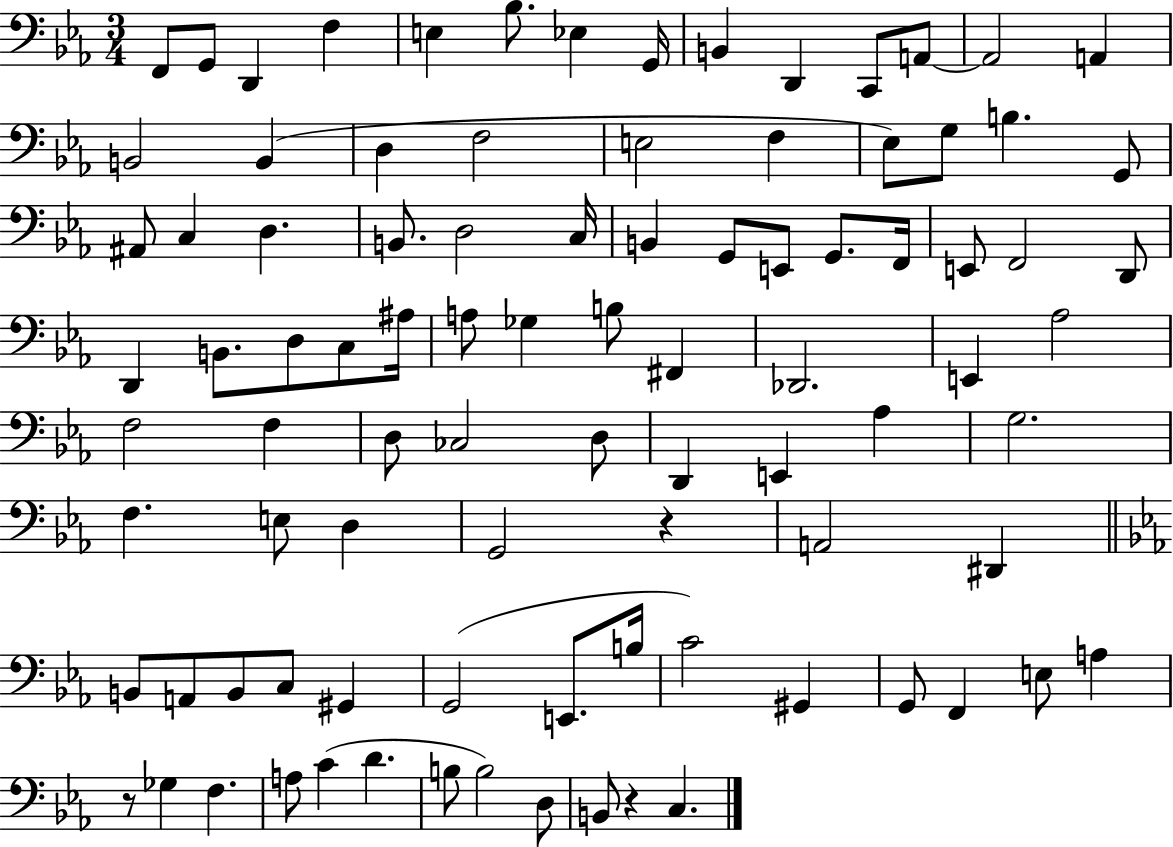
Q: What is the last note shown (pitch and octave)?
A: C3